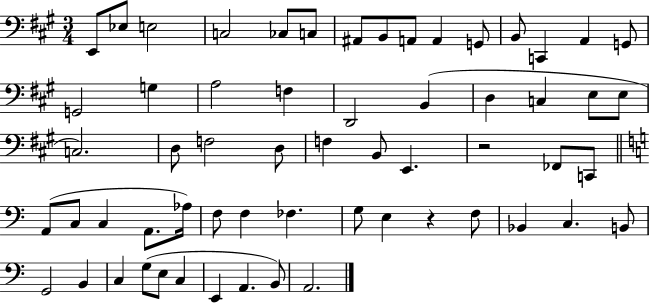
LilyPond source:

{
  \clef bass
  \numericTimeSignature
  \time 3/4
  \key a \major
  e,8 ees8 e2 | c2 ces8 c8 | ais,8 b,8 a,8 a,4 g,8 | b,8 c,4 a,4 g,8 | \break g,2 g4 | a2 f4 | d,2 b,4( | d4 c4 e8 e8 | \break c2.) | d8 f2 d8 | f4 b,8 e,4. | r2 fes,8 c,8 | \break \bar "||" \break \key c \major a,8( c8 c4 a,8. aes16) | f8 f4 fes4. | g8 e4 r4 f8 | bes,4 c4. b,8 | \break g,2 b,4 | c4 g8( e8 c4 | e,4 a,4. b,8) | a,2. | \break \bar "|."
}